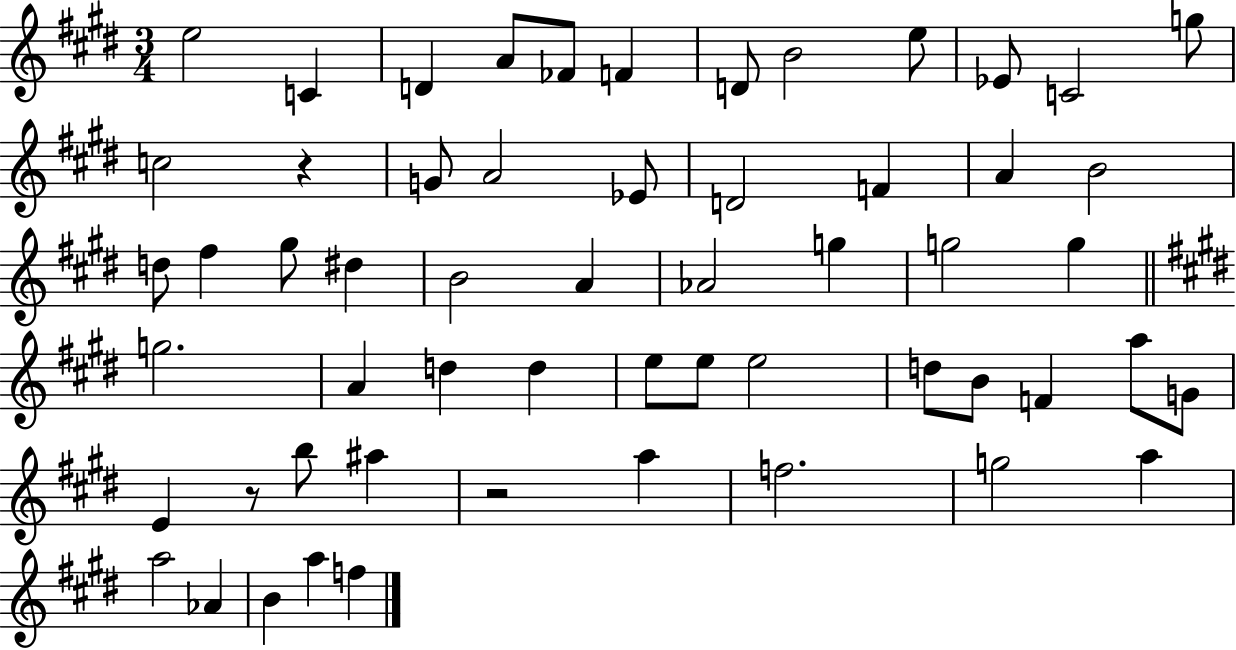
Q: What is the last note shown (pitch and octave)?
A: F5